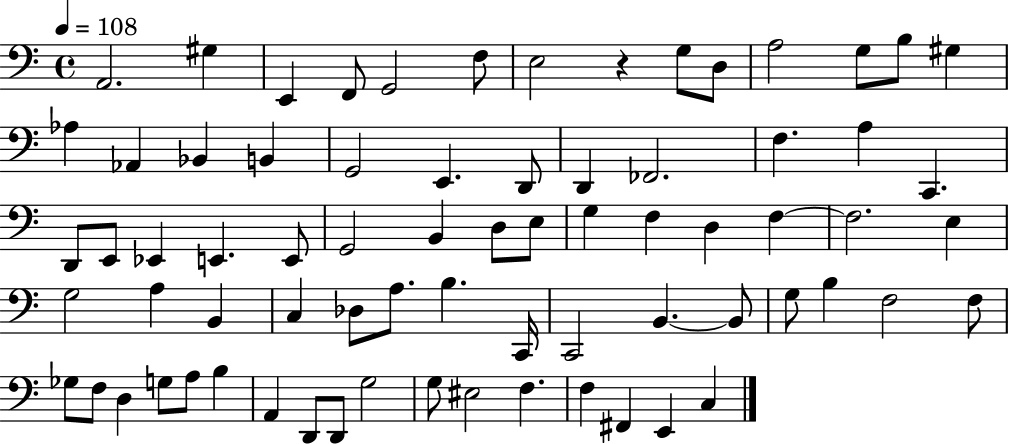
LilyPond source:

{
  \clef bass
  \time 4/4
  \defaultTimeSignature
  \key c \major
  \tempo 4 = 108
  a,2. gis4 | e,4 f,8 g,2 f8 | e2 r4 g8 d8 | a2 g8 b8 gis4 | \break aes4 aes,4 bes,4 b,4 | g,2 e,4. d,8 | d,4 fes,2. | f4. a4 c,4. | \break d,8 e,8 ees,4 e,4. e,8 | g,2 b,4 d8 e8 | g4 f4 d4 f4~ | f2. e4 | \break g2 a4 b,4 | c4 des8 a8. b4. c,16 | c,2 b,4.~ b,8 | g8 b4 f2 f8 | \break ges8 f8 d4 g8 a8 b4 | a,4 d,8 d,8 g2 | g8 eis2 f4. | f4 fis,4 e,4 c4 | \break \bar "|."
}